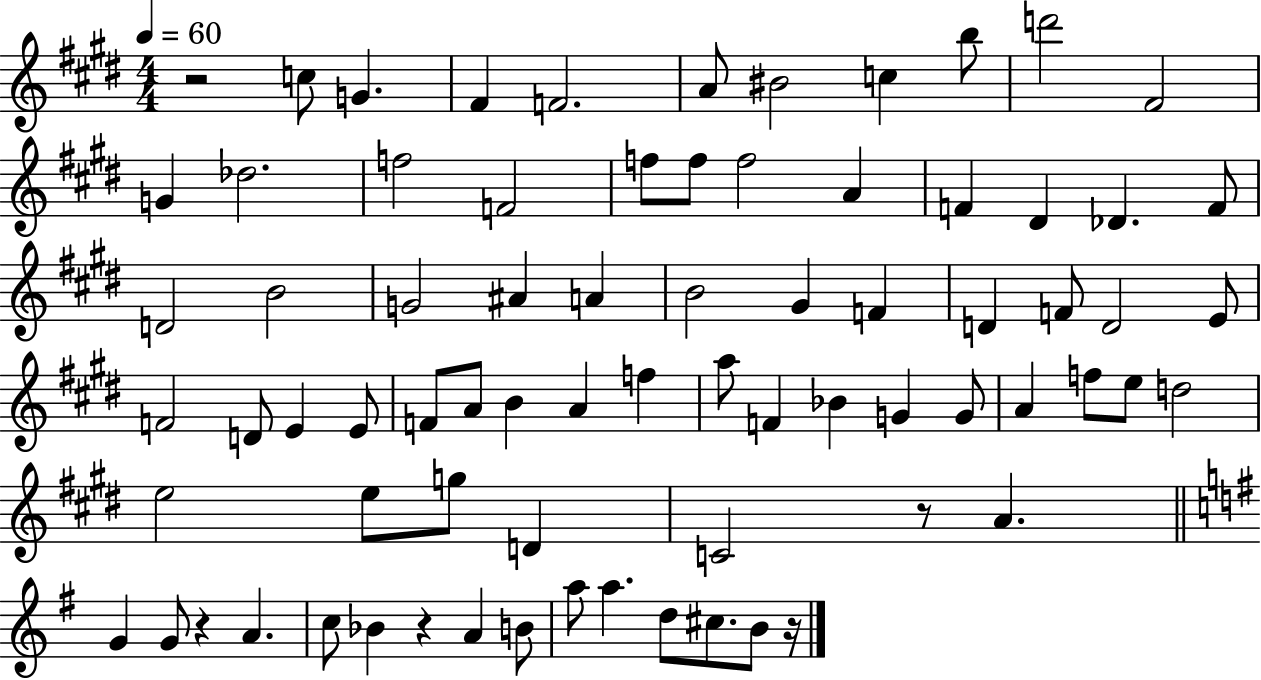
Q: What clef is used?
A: treble